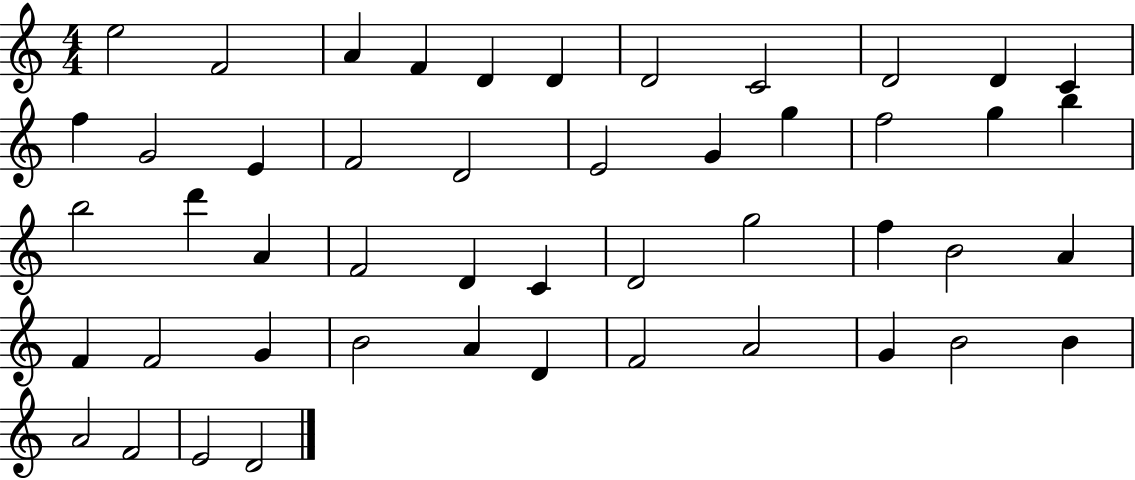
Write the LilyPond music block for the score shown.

{
  \clef treble
  \numericTimeSignature
  \time 4/4
  \key c \major
  e''2 f'2 | a'4 f'4 d'4 d'4 | d'2 c'2 | d'2 d'4 c'4 | \break f''4 g'2 e'4 | f'2 d'2 | e'2 g'4 g''4 | f''2 g''4 b''4 | \break b''2 d'''4 a'4 | f'2 d'4 c'4 | d'2 g''2 | f''4 b'2 a'4 | \break f'4 f'2 g'4 | b'2 a'4 d'4 | f'2 a'2 | g'4 b'2 b'4 | \break a'2 f'2 | e'2 d'2 | \bar "|."
}